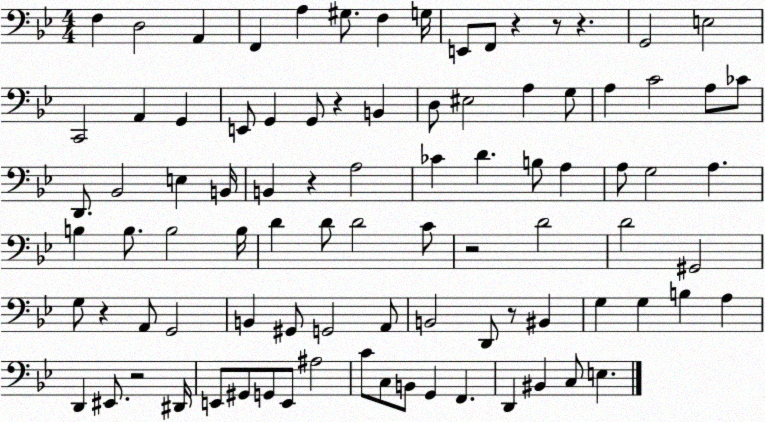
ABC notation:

X:1
T:
M:4/4
L:1/8
K:Bb clef=bass
F,2 D,4 A,,2 | F,,2 A,2 ^G,3/2 F,2 =G,/2 | =E,, F,, z2 z z3 | G,,4 =E,4 |
C,,4 A,,2 G,,2 | =E,, G,,2 G,, z2 =B,,2 | D, ^E,4 A,2 G, | A,2 C4 A, _C |
D,,3/2 B,,4 =E,2 =B,,/2 | =B,,2 z2 A,4 | _C2 D3 =B, A,2 | A, G,4 A,3 |
=B,2 =B,3/2 =B,4 =B,/2 | D2 D D4 C | z4 D4 | D4 ^G,,4 |
G, z2 A,, G,,4 | =B,,2 ^G,, =G,,4 A,, | =B,,4 D,, z ^B,,2 | G,2 G,2 =B,2 A,2 |
D,,2 ^E,,3/2 z4 ^D,,/2 | =E,, ^G,, =G,, =E,, ^A,4 | C C, =B,, G,,2 F,,3 | D,,2 ^B,,2 C, =E,3 |]